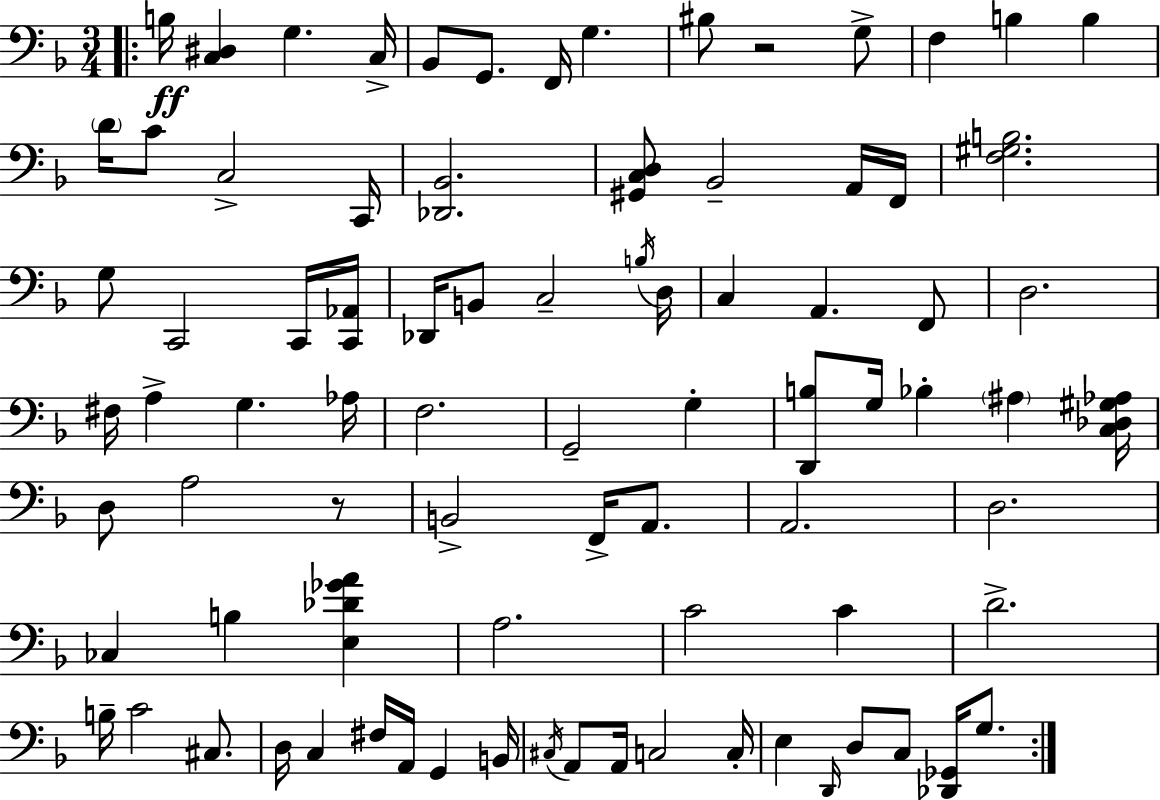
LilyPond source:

{
  \clef bass
  \numericTimeSignature
  \time 3/4
  \key f \major
  \repeat volta 2 { \bar ".|:" b16\ff <c dis>4 g4. c16-> | bes,8 g,8. f,16 g4. | bis8 r2 g8-> | f4 b4 b4 | \break \parenthesize d'16 c'8 c2-> c,16 | <des, bes,>2. | <gis, c d>8 bes,2-- a,16 f,16 | <f gis b>2. | \break g8 c,2 c,16 <c, aes,>16 | des,16 b,8 c2-- \acciaccatura { b16 } d16 | c4 a,4. f,8 | d2. | \break fis16 a4-> g4. aes16 | f2. | g,2-- g4-. | <d, b>8 g16 bes4-. \parenthesize ais4 <c des gis aes>16 | \break d8 a2 r8 | b,2-> f,16-> a,8. | a,2. | d2. | \break ces4 b4 <e des' ges' a'>4 | a2. | c'2 c'4 | d'2.-> | \break b16-- c'2 cis8. | d16 c4 fis16 a,16 g,4 b,16 | \acciaccatura { cis16 } a,8 a,16 c2 c16-. | e4 \grace { d,16 } d8 c8 <des, ges,>16 g8. | \break }
}